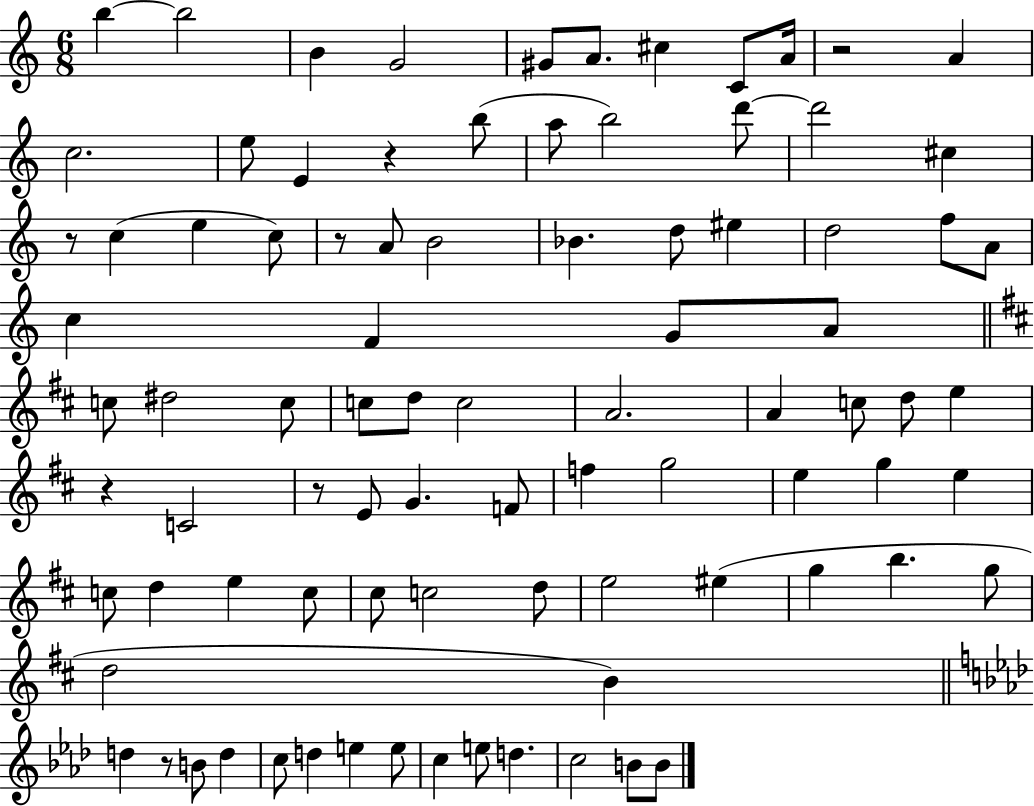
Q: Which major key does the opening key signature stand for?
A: C major